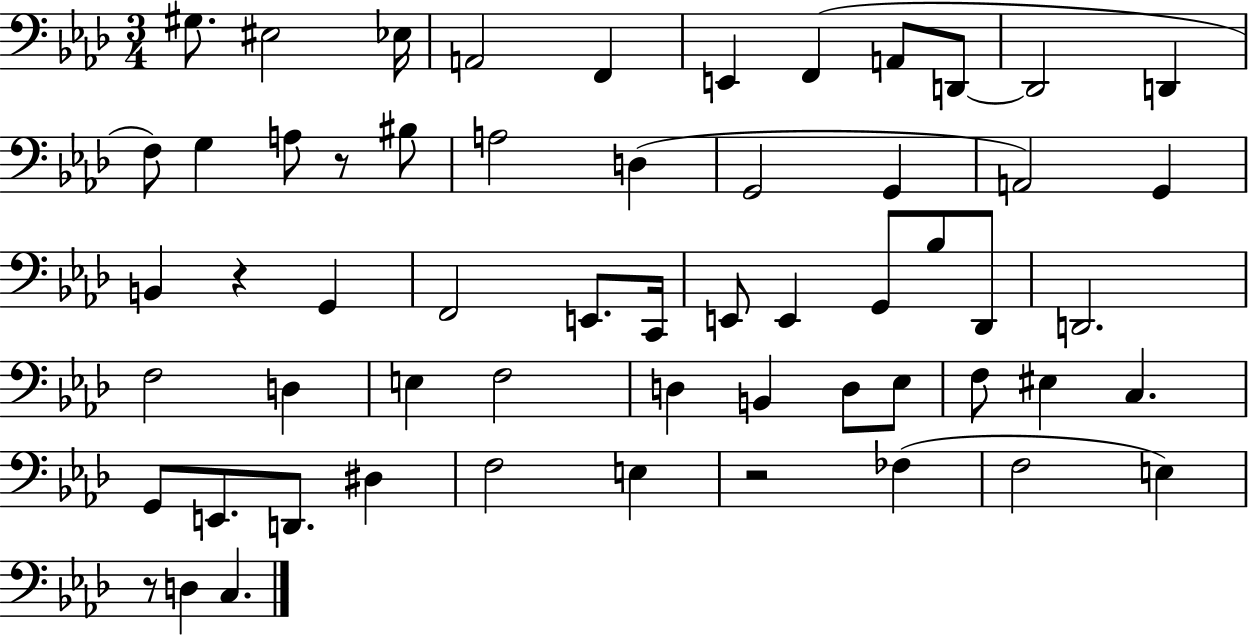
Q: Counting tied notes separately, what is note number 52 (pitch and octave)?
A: E3